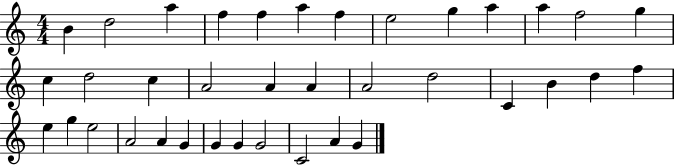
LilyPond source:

{
  \clef treble
  \numericTimeSignature
  \time 4/4
  \key c \major
  b'4 d''2 a''4 | f''4 f''4 a''4 f''4 | e''2 g''4 a''4 | a''4 f''2 g''4 | \break c''4 d''2 c''4 | a'2 a'4 a'4 | a'2 d''2 | c'4 b'4 d''4 f''4 | \break e''4 g''4 e''2 | a'2 a'4 g'4 | g'4 g'4 g'2 | c'2 a'4 g'4 | \break \bar "|."
}